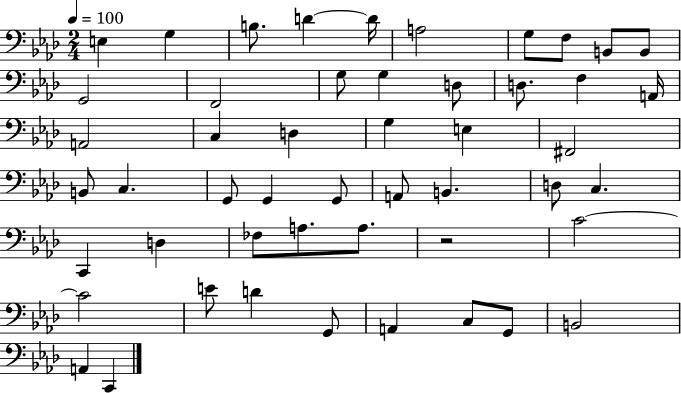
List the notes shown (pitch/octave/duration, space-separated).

E3/q G3/q B3/e. D4/q D4/s A3/h G3/e F3/e B2/e B2/e G2/h F2/h G3/e G3/q D3/e D3/e. F3/q A2/s A2/h C3/q D3/q G3/q E3/q F#2/h B2/e C3/q. G2/e G2/q G2/e A2/e B2/q. D3/e C3/q. C2/q D3/q Fb3/e A3/e. A3/e. R/h C4/h C4/h E4/e D4/q G2/e A2/q C3/e G2/e B2/h A2/q C2/q